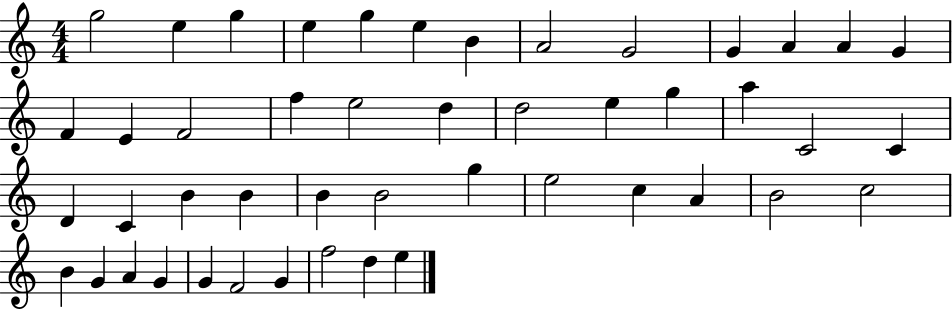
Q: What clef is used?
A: treble